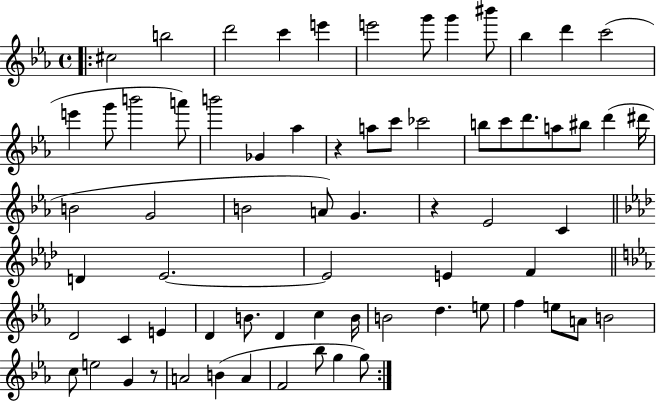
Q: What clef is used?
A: treble